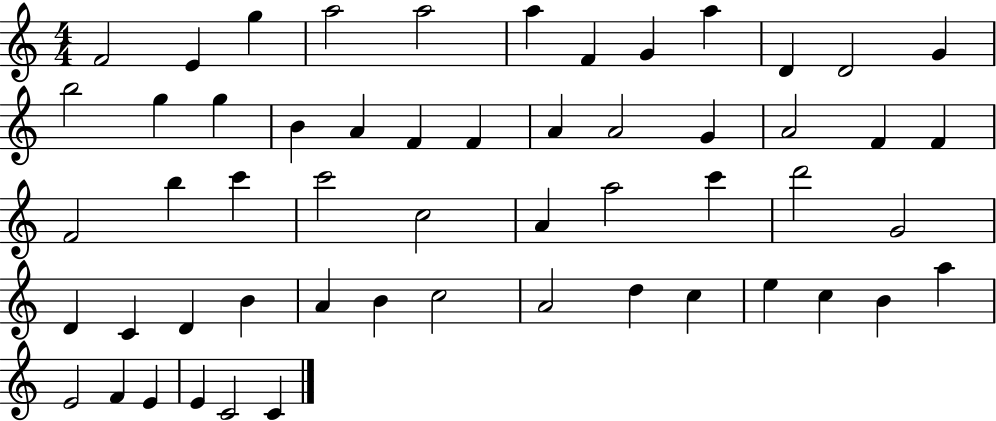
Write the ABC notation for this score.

X:1
T:
M:4/4
L:1/8
K:C
F4 E2 g2 | a4 a4 | a2 F2 G2 a2 | D2 D4 G2 |
b4 g2 g2 | B2 A2 F2 F2 | A2 A4 G2 | A4 F2 F2 |
F4 b2 c'2 | c'4 c4 | A2 a4 c'2 | d'4 G4 |
D2 C2 D2 B2 | A2 B2 c4 | A4 d2 c2 | e2 c2 B2 a2 |
E4 F2 E2 | E2 C4 C2 |]